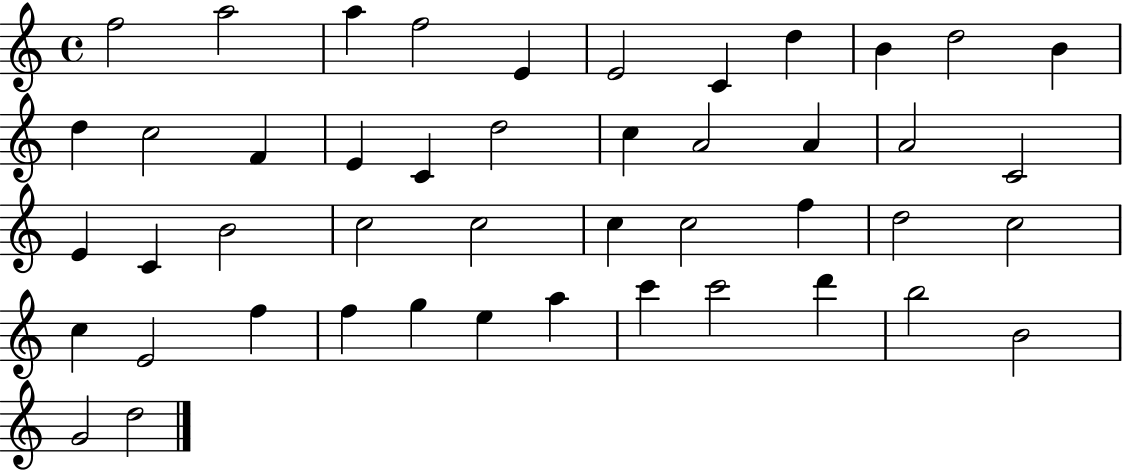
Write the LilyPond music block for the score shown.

{
  \clef treble
  \time 4/4
  \defaultTimeSignature
  \key c \major
  f''2 a''2 | a''4 f''2 e'4 | e'2 c'4 d''4 | b'4 d''2 b'4 | \break d''4 c''2 f'4 | e'4 c'4 d''2 | c''4 a'2 a'4 | a'2 c'2 | \break e'4 c'4 b'2 | c''2 c''2 | c''4 c''2 f''4 | d''2 c''2 | \break c''4 e'2 f''4 | f''4 g''4 e''4 a''4 | c'''4 c'''2 d'''4 | b''2 b'2 | \break g'2 d''2 | \bar "|."
}